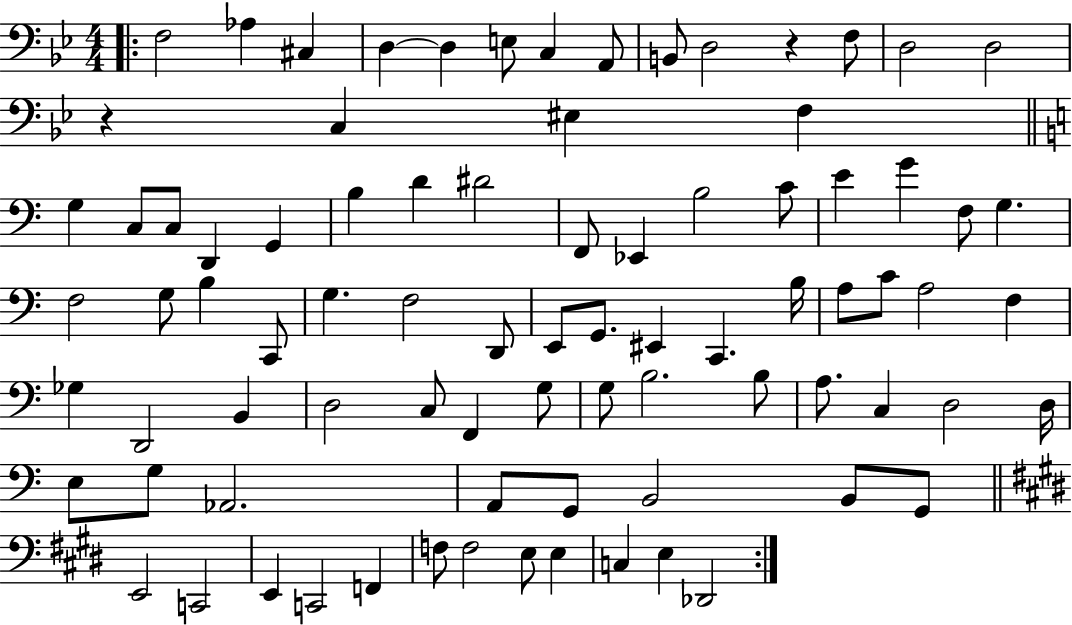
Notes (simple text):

F3/h Ab3/q C#3/q D3/q D3/q E3/e C3/q A2/e B2/e D3/h R/q F3/e D3/h D3/h R/q C3/q E#3/q F3/q G3/q C3/e C3/e D2/q G2/q B3/q D4/q D#4/h F2/e Eb2/q B3/h C4/e E4/q G4/q F3/e G3/q. F3/h G3/e B3/q C2/e G3/q. F3/h D2/e E2/e G2/e. E#2/q C2/q. B3/s A3/e C4/e A3/h F3/q Gb3/q D2/h B2/q D3/h C3/e F2/q G3/e G3/e B3/h. B3/e A3/e. C3/q D3/h D3/s E3/e G3/e Ab2/h. A2/e G2/e B2/h B2/e G2/e E2/h C2/h E2/q C2/h F2/q F3/e F3/h E3/e E3/q C3/q E3/q Db2/h